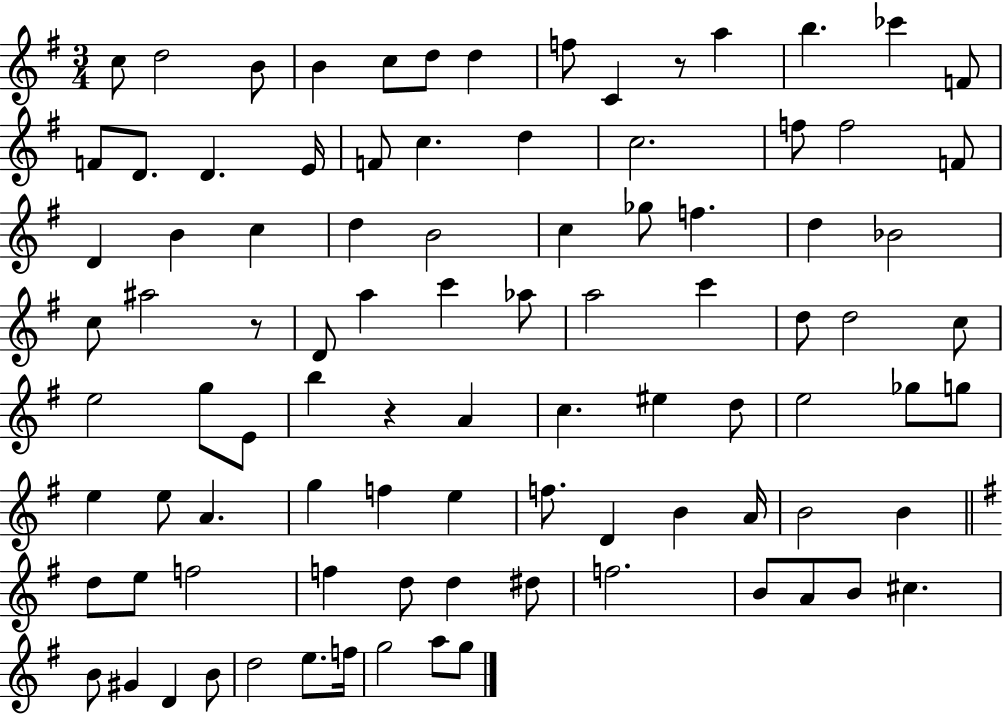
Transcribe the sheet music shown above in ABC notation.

X:1
T:
M:3/4
L:1/8
K:G
c d4 B | B2 c d d2 | =f C2 z a2 | b3 _c'2 =F |
=F D3/2 D3 E/2 | =F c3 d2 | c6 | =f =f4 =F |
D2 B2 c2 | d2 B4 | c2 _g =f3 | d2 _B4 |
c ^a4 z | D a2 c'2 _a | a4 c'2 | d d4 c |
e4 g E | b2 z2 A2 | c3 ^e2 d | e4 _g =g |
e2 e A3 | g2 =f2 e2 | =f3/2 D2 B2 A/2 | B4 B2 ||
K:Em
d e =f4 | =f2 d d2 ^d | =f6 | B A B ^c3 |
B ^G2 D2 B | d4 e3/2 =f/2 | g4 a g |]